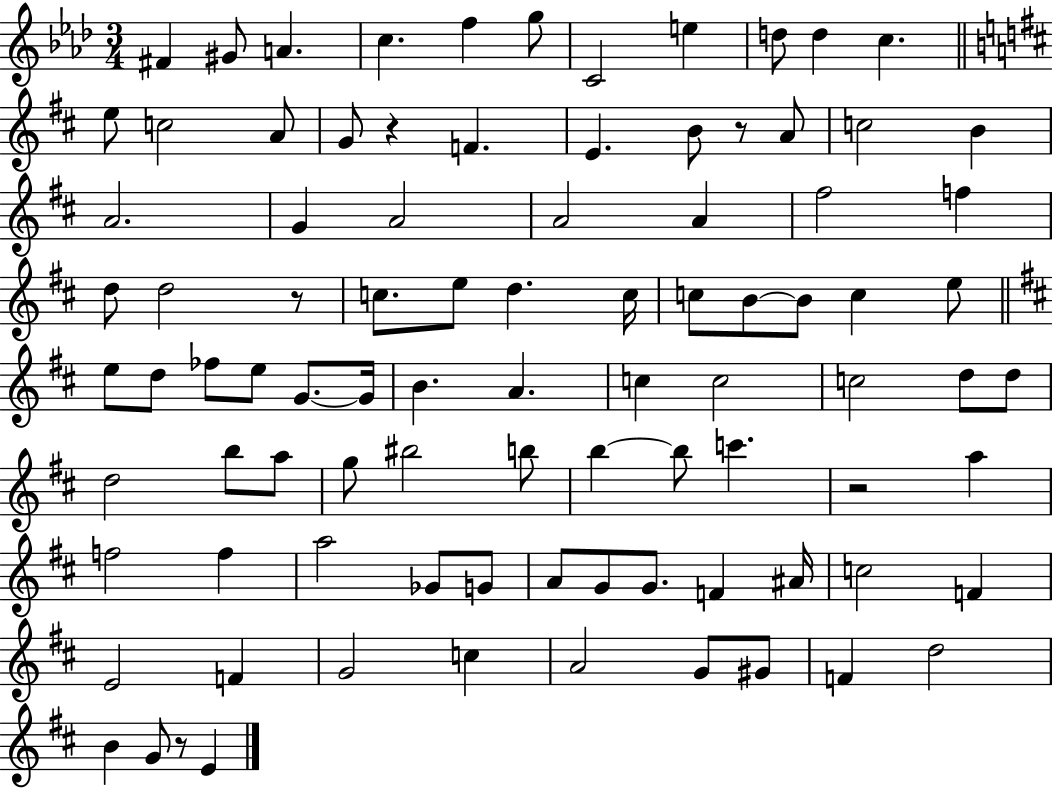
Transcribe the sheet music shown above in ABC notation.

X:1
T:
M:3/4
L:1/8
K:Ab
^F2 ^G =A3 | c3 f2 g | C4 =e2 | =d =d2 c3 ||
K:D
e =c4 A | G z2 =F3 | E3 B z A | =c4 B2 |
A6 | G2 A4 | A4 A2 | f4 =f2 |
d d4 z | =c3/2 e d3 =c/2 | =c B- B =c2 e ||
K:Bm
e d _f e G3/2- G/2 | B3 A3 | =c2 =c4 | =c4 d d |
d4 b a | g ^b4 =b | b2- b =c'3 | z4 a2 |
=f4 =f2 | a4 _G =G | A G G3/2 =F2 ^A/2 | =c4 =F2 |
E4 =F2 | G4 =c2 | A4 G ^G | =F2 d4 |
B2 G z E2 |]